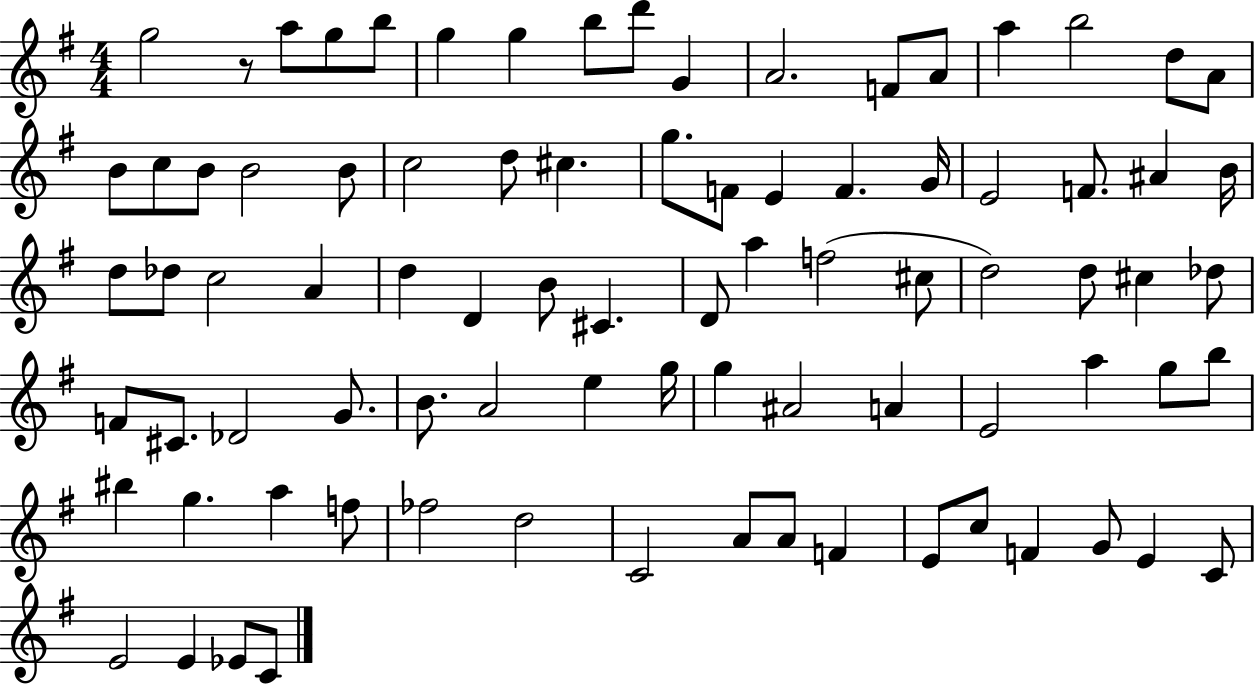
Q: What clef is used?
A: treble